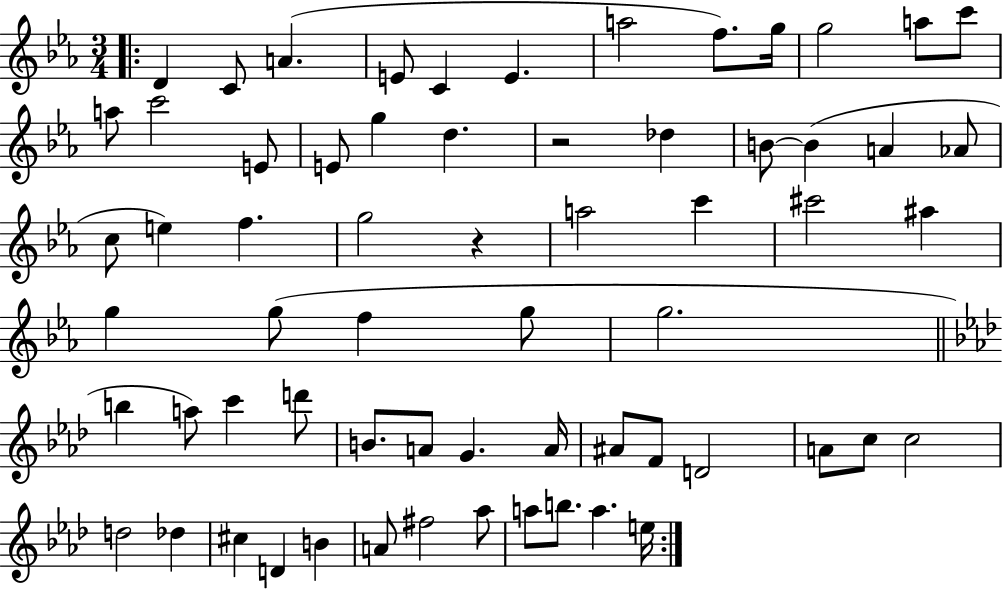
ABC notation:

X:1
T:
M:3/4
L:1/8
K:Eb
|: D2 C (=A3 | =E C2 =E3 | =a4 f3/2) g/2 | g4 =a c' |
=a c'4 =E | =E g2 d3 | z4 _d2 | =B- (=B2 =A2 _A |
c =e2) f3 | g4 z2 | =a4 c'2 | ^c'4 ^a2 |
g2 (g f2 g | g6 ||
K:Ab
=b2 =a) c'2 =d' | =B3/2 =A G3 =A/2 | ^A F =D4 | =A c c4 |
=d4 _d2 | ^c2 =D2 =B2 | =A ^f4 _a | =a =b3/2 =a3 =e/2 :|